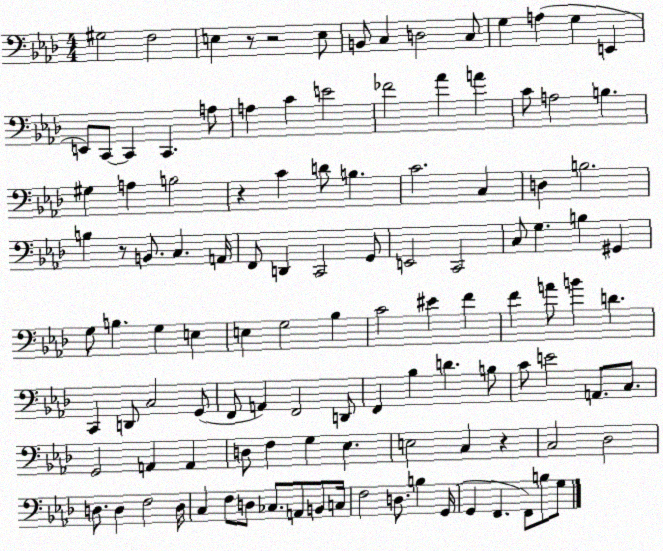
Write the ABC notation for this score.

X:1
T:
M:4/4
L:1/8
K:Ab clef=bass
^G,4 F,4 | =E,2 z z4 =E, | =B,, C,2 =D,4 C, | G,2 (=A,2 G,2 =E,,2 |
=E,,) C,,- C,,2 C,,3 =A, | =A,2 C2 =E4 | _F4 A2 =A2 | C =A,4 =B,3 |
^G,2 =A,2 =B,4 | z2 C2 =D =B,3 | C6 C,2 | =D,2 =B,6 |
=B,2 z =B,,3/2 C,3 =A,,/2 | F,, =D,,2 C,,4 G,, | =E,,4 C,,4 | C, G,3 =B,2 ^G,,2 |
G, =B,3 G,2 =E,2 | =E,2 G,4 B,2 | C4 ^E2 F2 | F2 =A =B2 =D3 |
C,,2 =D,, C,4 (G,, | F,, =A,,2) F,,4 =D,, | F,,2 B,2 =D3 =B, | C =E4 =A,,3/2 C,3/2 |
G,,4 =A,,2 =A,,2 | =D, F,2 G,2 E,3 | =E,4 C,2 z2 | C,4 D,4 |
=D,3/2 =D,2 F,4 =D,/2 | C,2 F, =D, _C,3/2 =A,, =B,, =C,/2 | F,4 =D,3/2 =B,2 (G,,/2 | G,,2 F,,3 F,,) =B, G, |]